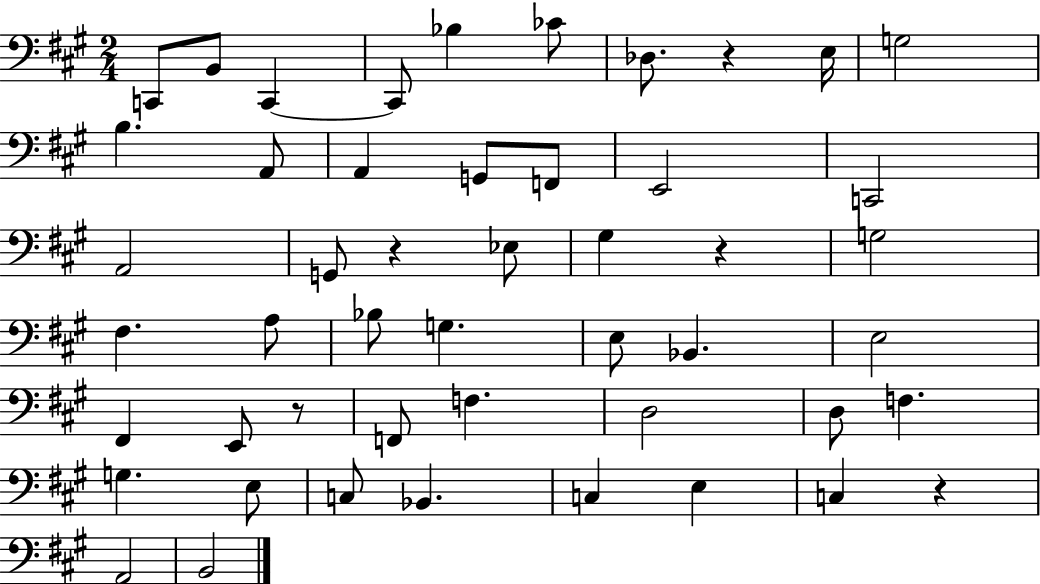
C2/e B2/e C2/q C2/e Bb3/q Cb4/e Db3/e. R/q E3/s G3/h B3/q. A2/e A2/q G2/e F2/e E2/h C2/h A2/h G2/e R/q Eb3/e G#3/q R/q G3/h F#3/q. A3/e Bb3/e G3/q. E3/e Bb2/q. E3/h F#2/q E2/e R/e F2/e F3/q. D3/h D3/e F3/q. G3/q. E3/e C3/e Bb2/q. C3/q E3/q C3/q R/q A2/h B2/h